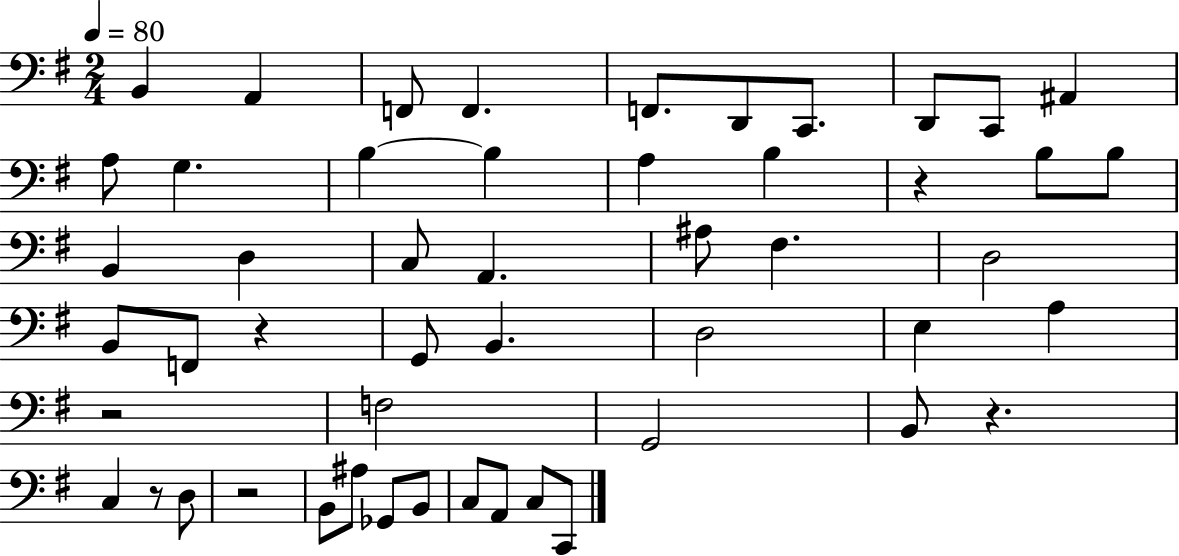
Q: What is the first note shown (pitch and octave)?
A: B2